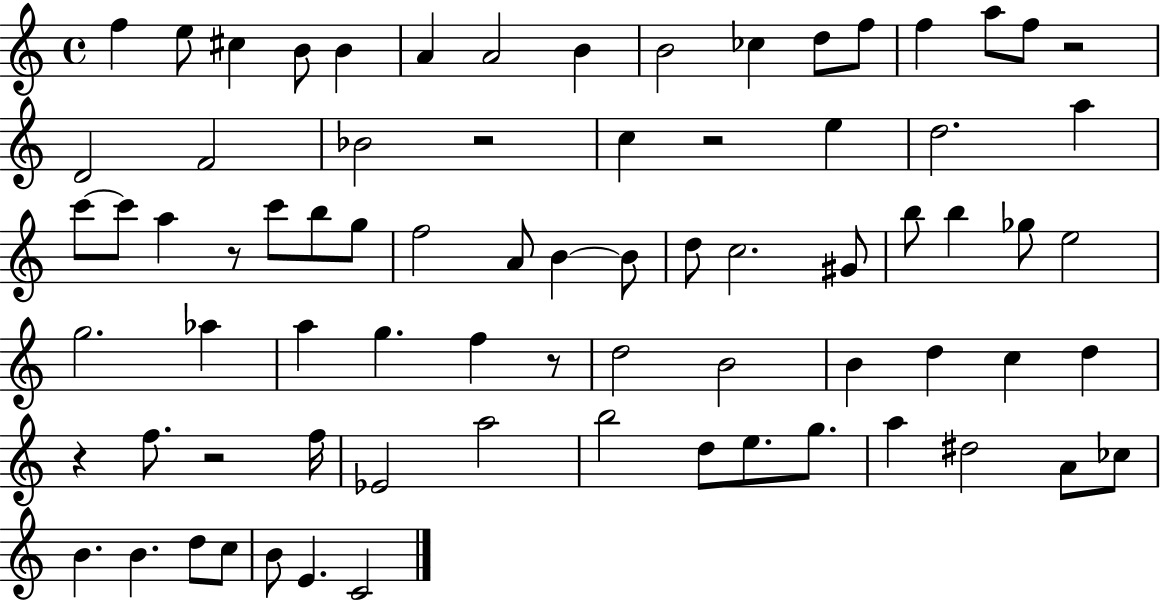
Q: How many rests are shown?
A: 7